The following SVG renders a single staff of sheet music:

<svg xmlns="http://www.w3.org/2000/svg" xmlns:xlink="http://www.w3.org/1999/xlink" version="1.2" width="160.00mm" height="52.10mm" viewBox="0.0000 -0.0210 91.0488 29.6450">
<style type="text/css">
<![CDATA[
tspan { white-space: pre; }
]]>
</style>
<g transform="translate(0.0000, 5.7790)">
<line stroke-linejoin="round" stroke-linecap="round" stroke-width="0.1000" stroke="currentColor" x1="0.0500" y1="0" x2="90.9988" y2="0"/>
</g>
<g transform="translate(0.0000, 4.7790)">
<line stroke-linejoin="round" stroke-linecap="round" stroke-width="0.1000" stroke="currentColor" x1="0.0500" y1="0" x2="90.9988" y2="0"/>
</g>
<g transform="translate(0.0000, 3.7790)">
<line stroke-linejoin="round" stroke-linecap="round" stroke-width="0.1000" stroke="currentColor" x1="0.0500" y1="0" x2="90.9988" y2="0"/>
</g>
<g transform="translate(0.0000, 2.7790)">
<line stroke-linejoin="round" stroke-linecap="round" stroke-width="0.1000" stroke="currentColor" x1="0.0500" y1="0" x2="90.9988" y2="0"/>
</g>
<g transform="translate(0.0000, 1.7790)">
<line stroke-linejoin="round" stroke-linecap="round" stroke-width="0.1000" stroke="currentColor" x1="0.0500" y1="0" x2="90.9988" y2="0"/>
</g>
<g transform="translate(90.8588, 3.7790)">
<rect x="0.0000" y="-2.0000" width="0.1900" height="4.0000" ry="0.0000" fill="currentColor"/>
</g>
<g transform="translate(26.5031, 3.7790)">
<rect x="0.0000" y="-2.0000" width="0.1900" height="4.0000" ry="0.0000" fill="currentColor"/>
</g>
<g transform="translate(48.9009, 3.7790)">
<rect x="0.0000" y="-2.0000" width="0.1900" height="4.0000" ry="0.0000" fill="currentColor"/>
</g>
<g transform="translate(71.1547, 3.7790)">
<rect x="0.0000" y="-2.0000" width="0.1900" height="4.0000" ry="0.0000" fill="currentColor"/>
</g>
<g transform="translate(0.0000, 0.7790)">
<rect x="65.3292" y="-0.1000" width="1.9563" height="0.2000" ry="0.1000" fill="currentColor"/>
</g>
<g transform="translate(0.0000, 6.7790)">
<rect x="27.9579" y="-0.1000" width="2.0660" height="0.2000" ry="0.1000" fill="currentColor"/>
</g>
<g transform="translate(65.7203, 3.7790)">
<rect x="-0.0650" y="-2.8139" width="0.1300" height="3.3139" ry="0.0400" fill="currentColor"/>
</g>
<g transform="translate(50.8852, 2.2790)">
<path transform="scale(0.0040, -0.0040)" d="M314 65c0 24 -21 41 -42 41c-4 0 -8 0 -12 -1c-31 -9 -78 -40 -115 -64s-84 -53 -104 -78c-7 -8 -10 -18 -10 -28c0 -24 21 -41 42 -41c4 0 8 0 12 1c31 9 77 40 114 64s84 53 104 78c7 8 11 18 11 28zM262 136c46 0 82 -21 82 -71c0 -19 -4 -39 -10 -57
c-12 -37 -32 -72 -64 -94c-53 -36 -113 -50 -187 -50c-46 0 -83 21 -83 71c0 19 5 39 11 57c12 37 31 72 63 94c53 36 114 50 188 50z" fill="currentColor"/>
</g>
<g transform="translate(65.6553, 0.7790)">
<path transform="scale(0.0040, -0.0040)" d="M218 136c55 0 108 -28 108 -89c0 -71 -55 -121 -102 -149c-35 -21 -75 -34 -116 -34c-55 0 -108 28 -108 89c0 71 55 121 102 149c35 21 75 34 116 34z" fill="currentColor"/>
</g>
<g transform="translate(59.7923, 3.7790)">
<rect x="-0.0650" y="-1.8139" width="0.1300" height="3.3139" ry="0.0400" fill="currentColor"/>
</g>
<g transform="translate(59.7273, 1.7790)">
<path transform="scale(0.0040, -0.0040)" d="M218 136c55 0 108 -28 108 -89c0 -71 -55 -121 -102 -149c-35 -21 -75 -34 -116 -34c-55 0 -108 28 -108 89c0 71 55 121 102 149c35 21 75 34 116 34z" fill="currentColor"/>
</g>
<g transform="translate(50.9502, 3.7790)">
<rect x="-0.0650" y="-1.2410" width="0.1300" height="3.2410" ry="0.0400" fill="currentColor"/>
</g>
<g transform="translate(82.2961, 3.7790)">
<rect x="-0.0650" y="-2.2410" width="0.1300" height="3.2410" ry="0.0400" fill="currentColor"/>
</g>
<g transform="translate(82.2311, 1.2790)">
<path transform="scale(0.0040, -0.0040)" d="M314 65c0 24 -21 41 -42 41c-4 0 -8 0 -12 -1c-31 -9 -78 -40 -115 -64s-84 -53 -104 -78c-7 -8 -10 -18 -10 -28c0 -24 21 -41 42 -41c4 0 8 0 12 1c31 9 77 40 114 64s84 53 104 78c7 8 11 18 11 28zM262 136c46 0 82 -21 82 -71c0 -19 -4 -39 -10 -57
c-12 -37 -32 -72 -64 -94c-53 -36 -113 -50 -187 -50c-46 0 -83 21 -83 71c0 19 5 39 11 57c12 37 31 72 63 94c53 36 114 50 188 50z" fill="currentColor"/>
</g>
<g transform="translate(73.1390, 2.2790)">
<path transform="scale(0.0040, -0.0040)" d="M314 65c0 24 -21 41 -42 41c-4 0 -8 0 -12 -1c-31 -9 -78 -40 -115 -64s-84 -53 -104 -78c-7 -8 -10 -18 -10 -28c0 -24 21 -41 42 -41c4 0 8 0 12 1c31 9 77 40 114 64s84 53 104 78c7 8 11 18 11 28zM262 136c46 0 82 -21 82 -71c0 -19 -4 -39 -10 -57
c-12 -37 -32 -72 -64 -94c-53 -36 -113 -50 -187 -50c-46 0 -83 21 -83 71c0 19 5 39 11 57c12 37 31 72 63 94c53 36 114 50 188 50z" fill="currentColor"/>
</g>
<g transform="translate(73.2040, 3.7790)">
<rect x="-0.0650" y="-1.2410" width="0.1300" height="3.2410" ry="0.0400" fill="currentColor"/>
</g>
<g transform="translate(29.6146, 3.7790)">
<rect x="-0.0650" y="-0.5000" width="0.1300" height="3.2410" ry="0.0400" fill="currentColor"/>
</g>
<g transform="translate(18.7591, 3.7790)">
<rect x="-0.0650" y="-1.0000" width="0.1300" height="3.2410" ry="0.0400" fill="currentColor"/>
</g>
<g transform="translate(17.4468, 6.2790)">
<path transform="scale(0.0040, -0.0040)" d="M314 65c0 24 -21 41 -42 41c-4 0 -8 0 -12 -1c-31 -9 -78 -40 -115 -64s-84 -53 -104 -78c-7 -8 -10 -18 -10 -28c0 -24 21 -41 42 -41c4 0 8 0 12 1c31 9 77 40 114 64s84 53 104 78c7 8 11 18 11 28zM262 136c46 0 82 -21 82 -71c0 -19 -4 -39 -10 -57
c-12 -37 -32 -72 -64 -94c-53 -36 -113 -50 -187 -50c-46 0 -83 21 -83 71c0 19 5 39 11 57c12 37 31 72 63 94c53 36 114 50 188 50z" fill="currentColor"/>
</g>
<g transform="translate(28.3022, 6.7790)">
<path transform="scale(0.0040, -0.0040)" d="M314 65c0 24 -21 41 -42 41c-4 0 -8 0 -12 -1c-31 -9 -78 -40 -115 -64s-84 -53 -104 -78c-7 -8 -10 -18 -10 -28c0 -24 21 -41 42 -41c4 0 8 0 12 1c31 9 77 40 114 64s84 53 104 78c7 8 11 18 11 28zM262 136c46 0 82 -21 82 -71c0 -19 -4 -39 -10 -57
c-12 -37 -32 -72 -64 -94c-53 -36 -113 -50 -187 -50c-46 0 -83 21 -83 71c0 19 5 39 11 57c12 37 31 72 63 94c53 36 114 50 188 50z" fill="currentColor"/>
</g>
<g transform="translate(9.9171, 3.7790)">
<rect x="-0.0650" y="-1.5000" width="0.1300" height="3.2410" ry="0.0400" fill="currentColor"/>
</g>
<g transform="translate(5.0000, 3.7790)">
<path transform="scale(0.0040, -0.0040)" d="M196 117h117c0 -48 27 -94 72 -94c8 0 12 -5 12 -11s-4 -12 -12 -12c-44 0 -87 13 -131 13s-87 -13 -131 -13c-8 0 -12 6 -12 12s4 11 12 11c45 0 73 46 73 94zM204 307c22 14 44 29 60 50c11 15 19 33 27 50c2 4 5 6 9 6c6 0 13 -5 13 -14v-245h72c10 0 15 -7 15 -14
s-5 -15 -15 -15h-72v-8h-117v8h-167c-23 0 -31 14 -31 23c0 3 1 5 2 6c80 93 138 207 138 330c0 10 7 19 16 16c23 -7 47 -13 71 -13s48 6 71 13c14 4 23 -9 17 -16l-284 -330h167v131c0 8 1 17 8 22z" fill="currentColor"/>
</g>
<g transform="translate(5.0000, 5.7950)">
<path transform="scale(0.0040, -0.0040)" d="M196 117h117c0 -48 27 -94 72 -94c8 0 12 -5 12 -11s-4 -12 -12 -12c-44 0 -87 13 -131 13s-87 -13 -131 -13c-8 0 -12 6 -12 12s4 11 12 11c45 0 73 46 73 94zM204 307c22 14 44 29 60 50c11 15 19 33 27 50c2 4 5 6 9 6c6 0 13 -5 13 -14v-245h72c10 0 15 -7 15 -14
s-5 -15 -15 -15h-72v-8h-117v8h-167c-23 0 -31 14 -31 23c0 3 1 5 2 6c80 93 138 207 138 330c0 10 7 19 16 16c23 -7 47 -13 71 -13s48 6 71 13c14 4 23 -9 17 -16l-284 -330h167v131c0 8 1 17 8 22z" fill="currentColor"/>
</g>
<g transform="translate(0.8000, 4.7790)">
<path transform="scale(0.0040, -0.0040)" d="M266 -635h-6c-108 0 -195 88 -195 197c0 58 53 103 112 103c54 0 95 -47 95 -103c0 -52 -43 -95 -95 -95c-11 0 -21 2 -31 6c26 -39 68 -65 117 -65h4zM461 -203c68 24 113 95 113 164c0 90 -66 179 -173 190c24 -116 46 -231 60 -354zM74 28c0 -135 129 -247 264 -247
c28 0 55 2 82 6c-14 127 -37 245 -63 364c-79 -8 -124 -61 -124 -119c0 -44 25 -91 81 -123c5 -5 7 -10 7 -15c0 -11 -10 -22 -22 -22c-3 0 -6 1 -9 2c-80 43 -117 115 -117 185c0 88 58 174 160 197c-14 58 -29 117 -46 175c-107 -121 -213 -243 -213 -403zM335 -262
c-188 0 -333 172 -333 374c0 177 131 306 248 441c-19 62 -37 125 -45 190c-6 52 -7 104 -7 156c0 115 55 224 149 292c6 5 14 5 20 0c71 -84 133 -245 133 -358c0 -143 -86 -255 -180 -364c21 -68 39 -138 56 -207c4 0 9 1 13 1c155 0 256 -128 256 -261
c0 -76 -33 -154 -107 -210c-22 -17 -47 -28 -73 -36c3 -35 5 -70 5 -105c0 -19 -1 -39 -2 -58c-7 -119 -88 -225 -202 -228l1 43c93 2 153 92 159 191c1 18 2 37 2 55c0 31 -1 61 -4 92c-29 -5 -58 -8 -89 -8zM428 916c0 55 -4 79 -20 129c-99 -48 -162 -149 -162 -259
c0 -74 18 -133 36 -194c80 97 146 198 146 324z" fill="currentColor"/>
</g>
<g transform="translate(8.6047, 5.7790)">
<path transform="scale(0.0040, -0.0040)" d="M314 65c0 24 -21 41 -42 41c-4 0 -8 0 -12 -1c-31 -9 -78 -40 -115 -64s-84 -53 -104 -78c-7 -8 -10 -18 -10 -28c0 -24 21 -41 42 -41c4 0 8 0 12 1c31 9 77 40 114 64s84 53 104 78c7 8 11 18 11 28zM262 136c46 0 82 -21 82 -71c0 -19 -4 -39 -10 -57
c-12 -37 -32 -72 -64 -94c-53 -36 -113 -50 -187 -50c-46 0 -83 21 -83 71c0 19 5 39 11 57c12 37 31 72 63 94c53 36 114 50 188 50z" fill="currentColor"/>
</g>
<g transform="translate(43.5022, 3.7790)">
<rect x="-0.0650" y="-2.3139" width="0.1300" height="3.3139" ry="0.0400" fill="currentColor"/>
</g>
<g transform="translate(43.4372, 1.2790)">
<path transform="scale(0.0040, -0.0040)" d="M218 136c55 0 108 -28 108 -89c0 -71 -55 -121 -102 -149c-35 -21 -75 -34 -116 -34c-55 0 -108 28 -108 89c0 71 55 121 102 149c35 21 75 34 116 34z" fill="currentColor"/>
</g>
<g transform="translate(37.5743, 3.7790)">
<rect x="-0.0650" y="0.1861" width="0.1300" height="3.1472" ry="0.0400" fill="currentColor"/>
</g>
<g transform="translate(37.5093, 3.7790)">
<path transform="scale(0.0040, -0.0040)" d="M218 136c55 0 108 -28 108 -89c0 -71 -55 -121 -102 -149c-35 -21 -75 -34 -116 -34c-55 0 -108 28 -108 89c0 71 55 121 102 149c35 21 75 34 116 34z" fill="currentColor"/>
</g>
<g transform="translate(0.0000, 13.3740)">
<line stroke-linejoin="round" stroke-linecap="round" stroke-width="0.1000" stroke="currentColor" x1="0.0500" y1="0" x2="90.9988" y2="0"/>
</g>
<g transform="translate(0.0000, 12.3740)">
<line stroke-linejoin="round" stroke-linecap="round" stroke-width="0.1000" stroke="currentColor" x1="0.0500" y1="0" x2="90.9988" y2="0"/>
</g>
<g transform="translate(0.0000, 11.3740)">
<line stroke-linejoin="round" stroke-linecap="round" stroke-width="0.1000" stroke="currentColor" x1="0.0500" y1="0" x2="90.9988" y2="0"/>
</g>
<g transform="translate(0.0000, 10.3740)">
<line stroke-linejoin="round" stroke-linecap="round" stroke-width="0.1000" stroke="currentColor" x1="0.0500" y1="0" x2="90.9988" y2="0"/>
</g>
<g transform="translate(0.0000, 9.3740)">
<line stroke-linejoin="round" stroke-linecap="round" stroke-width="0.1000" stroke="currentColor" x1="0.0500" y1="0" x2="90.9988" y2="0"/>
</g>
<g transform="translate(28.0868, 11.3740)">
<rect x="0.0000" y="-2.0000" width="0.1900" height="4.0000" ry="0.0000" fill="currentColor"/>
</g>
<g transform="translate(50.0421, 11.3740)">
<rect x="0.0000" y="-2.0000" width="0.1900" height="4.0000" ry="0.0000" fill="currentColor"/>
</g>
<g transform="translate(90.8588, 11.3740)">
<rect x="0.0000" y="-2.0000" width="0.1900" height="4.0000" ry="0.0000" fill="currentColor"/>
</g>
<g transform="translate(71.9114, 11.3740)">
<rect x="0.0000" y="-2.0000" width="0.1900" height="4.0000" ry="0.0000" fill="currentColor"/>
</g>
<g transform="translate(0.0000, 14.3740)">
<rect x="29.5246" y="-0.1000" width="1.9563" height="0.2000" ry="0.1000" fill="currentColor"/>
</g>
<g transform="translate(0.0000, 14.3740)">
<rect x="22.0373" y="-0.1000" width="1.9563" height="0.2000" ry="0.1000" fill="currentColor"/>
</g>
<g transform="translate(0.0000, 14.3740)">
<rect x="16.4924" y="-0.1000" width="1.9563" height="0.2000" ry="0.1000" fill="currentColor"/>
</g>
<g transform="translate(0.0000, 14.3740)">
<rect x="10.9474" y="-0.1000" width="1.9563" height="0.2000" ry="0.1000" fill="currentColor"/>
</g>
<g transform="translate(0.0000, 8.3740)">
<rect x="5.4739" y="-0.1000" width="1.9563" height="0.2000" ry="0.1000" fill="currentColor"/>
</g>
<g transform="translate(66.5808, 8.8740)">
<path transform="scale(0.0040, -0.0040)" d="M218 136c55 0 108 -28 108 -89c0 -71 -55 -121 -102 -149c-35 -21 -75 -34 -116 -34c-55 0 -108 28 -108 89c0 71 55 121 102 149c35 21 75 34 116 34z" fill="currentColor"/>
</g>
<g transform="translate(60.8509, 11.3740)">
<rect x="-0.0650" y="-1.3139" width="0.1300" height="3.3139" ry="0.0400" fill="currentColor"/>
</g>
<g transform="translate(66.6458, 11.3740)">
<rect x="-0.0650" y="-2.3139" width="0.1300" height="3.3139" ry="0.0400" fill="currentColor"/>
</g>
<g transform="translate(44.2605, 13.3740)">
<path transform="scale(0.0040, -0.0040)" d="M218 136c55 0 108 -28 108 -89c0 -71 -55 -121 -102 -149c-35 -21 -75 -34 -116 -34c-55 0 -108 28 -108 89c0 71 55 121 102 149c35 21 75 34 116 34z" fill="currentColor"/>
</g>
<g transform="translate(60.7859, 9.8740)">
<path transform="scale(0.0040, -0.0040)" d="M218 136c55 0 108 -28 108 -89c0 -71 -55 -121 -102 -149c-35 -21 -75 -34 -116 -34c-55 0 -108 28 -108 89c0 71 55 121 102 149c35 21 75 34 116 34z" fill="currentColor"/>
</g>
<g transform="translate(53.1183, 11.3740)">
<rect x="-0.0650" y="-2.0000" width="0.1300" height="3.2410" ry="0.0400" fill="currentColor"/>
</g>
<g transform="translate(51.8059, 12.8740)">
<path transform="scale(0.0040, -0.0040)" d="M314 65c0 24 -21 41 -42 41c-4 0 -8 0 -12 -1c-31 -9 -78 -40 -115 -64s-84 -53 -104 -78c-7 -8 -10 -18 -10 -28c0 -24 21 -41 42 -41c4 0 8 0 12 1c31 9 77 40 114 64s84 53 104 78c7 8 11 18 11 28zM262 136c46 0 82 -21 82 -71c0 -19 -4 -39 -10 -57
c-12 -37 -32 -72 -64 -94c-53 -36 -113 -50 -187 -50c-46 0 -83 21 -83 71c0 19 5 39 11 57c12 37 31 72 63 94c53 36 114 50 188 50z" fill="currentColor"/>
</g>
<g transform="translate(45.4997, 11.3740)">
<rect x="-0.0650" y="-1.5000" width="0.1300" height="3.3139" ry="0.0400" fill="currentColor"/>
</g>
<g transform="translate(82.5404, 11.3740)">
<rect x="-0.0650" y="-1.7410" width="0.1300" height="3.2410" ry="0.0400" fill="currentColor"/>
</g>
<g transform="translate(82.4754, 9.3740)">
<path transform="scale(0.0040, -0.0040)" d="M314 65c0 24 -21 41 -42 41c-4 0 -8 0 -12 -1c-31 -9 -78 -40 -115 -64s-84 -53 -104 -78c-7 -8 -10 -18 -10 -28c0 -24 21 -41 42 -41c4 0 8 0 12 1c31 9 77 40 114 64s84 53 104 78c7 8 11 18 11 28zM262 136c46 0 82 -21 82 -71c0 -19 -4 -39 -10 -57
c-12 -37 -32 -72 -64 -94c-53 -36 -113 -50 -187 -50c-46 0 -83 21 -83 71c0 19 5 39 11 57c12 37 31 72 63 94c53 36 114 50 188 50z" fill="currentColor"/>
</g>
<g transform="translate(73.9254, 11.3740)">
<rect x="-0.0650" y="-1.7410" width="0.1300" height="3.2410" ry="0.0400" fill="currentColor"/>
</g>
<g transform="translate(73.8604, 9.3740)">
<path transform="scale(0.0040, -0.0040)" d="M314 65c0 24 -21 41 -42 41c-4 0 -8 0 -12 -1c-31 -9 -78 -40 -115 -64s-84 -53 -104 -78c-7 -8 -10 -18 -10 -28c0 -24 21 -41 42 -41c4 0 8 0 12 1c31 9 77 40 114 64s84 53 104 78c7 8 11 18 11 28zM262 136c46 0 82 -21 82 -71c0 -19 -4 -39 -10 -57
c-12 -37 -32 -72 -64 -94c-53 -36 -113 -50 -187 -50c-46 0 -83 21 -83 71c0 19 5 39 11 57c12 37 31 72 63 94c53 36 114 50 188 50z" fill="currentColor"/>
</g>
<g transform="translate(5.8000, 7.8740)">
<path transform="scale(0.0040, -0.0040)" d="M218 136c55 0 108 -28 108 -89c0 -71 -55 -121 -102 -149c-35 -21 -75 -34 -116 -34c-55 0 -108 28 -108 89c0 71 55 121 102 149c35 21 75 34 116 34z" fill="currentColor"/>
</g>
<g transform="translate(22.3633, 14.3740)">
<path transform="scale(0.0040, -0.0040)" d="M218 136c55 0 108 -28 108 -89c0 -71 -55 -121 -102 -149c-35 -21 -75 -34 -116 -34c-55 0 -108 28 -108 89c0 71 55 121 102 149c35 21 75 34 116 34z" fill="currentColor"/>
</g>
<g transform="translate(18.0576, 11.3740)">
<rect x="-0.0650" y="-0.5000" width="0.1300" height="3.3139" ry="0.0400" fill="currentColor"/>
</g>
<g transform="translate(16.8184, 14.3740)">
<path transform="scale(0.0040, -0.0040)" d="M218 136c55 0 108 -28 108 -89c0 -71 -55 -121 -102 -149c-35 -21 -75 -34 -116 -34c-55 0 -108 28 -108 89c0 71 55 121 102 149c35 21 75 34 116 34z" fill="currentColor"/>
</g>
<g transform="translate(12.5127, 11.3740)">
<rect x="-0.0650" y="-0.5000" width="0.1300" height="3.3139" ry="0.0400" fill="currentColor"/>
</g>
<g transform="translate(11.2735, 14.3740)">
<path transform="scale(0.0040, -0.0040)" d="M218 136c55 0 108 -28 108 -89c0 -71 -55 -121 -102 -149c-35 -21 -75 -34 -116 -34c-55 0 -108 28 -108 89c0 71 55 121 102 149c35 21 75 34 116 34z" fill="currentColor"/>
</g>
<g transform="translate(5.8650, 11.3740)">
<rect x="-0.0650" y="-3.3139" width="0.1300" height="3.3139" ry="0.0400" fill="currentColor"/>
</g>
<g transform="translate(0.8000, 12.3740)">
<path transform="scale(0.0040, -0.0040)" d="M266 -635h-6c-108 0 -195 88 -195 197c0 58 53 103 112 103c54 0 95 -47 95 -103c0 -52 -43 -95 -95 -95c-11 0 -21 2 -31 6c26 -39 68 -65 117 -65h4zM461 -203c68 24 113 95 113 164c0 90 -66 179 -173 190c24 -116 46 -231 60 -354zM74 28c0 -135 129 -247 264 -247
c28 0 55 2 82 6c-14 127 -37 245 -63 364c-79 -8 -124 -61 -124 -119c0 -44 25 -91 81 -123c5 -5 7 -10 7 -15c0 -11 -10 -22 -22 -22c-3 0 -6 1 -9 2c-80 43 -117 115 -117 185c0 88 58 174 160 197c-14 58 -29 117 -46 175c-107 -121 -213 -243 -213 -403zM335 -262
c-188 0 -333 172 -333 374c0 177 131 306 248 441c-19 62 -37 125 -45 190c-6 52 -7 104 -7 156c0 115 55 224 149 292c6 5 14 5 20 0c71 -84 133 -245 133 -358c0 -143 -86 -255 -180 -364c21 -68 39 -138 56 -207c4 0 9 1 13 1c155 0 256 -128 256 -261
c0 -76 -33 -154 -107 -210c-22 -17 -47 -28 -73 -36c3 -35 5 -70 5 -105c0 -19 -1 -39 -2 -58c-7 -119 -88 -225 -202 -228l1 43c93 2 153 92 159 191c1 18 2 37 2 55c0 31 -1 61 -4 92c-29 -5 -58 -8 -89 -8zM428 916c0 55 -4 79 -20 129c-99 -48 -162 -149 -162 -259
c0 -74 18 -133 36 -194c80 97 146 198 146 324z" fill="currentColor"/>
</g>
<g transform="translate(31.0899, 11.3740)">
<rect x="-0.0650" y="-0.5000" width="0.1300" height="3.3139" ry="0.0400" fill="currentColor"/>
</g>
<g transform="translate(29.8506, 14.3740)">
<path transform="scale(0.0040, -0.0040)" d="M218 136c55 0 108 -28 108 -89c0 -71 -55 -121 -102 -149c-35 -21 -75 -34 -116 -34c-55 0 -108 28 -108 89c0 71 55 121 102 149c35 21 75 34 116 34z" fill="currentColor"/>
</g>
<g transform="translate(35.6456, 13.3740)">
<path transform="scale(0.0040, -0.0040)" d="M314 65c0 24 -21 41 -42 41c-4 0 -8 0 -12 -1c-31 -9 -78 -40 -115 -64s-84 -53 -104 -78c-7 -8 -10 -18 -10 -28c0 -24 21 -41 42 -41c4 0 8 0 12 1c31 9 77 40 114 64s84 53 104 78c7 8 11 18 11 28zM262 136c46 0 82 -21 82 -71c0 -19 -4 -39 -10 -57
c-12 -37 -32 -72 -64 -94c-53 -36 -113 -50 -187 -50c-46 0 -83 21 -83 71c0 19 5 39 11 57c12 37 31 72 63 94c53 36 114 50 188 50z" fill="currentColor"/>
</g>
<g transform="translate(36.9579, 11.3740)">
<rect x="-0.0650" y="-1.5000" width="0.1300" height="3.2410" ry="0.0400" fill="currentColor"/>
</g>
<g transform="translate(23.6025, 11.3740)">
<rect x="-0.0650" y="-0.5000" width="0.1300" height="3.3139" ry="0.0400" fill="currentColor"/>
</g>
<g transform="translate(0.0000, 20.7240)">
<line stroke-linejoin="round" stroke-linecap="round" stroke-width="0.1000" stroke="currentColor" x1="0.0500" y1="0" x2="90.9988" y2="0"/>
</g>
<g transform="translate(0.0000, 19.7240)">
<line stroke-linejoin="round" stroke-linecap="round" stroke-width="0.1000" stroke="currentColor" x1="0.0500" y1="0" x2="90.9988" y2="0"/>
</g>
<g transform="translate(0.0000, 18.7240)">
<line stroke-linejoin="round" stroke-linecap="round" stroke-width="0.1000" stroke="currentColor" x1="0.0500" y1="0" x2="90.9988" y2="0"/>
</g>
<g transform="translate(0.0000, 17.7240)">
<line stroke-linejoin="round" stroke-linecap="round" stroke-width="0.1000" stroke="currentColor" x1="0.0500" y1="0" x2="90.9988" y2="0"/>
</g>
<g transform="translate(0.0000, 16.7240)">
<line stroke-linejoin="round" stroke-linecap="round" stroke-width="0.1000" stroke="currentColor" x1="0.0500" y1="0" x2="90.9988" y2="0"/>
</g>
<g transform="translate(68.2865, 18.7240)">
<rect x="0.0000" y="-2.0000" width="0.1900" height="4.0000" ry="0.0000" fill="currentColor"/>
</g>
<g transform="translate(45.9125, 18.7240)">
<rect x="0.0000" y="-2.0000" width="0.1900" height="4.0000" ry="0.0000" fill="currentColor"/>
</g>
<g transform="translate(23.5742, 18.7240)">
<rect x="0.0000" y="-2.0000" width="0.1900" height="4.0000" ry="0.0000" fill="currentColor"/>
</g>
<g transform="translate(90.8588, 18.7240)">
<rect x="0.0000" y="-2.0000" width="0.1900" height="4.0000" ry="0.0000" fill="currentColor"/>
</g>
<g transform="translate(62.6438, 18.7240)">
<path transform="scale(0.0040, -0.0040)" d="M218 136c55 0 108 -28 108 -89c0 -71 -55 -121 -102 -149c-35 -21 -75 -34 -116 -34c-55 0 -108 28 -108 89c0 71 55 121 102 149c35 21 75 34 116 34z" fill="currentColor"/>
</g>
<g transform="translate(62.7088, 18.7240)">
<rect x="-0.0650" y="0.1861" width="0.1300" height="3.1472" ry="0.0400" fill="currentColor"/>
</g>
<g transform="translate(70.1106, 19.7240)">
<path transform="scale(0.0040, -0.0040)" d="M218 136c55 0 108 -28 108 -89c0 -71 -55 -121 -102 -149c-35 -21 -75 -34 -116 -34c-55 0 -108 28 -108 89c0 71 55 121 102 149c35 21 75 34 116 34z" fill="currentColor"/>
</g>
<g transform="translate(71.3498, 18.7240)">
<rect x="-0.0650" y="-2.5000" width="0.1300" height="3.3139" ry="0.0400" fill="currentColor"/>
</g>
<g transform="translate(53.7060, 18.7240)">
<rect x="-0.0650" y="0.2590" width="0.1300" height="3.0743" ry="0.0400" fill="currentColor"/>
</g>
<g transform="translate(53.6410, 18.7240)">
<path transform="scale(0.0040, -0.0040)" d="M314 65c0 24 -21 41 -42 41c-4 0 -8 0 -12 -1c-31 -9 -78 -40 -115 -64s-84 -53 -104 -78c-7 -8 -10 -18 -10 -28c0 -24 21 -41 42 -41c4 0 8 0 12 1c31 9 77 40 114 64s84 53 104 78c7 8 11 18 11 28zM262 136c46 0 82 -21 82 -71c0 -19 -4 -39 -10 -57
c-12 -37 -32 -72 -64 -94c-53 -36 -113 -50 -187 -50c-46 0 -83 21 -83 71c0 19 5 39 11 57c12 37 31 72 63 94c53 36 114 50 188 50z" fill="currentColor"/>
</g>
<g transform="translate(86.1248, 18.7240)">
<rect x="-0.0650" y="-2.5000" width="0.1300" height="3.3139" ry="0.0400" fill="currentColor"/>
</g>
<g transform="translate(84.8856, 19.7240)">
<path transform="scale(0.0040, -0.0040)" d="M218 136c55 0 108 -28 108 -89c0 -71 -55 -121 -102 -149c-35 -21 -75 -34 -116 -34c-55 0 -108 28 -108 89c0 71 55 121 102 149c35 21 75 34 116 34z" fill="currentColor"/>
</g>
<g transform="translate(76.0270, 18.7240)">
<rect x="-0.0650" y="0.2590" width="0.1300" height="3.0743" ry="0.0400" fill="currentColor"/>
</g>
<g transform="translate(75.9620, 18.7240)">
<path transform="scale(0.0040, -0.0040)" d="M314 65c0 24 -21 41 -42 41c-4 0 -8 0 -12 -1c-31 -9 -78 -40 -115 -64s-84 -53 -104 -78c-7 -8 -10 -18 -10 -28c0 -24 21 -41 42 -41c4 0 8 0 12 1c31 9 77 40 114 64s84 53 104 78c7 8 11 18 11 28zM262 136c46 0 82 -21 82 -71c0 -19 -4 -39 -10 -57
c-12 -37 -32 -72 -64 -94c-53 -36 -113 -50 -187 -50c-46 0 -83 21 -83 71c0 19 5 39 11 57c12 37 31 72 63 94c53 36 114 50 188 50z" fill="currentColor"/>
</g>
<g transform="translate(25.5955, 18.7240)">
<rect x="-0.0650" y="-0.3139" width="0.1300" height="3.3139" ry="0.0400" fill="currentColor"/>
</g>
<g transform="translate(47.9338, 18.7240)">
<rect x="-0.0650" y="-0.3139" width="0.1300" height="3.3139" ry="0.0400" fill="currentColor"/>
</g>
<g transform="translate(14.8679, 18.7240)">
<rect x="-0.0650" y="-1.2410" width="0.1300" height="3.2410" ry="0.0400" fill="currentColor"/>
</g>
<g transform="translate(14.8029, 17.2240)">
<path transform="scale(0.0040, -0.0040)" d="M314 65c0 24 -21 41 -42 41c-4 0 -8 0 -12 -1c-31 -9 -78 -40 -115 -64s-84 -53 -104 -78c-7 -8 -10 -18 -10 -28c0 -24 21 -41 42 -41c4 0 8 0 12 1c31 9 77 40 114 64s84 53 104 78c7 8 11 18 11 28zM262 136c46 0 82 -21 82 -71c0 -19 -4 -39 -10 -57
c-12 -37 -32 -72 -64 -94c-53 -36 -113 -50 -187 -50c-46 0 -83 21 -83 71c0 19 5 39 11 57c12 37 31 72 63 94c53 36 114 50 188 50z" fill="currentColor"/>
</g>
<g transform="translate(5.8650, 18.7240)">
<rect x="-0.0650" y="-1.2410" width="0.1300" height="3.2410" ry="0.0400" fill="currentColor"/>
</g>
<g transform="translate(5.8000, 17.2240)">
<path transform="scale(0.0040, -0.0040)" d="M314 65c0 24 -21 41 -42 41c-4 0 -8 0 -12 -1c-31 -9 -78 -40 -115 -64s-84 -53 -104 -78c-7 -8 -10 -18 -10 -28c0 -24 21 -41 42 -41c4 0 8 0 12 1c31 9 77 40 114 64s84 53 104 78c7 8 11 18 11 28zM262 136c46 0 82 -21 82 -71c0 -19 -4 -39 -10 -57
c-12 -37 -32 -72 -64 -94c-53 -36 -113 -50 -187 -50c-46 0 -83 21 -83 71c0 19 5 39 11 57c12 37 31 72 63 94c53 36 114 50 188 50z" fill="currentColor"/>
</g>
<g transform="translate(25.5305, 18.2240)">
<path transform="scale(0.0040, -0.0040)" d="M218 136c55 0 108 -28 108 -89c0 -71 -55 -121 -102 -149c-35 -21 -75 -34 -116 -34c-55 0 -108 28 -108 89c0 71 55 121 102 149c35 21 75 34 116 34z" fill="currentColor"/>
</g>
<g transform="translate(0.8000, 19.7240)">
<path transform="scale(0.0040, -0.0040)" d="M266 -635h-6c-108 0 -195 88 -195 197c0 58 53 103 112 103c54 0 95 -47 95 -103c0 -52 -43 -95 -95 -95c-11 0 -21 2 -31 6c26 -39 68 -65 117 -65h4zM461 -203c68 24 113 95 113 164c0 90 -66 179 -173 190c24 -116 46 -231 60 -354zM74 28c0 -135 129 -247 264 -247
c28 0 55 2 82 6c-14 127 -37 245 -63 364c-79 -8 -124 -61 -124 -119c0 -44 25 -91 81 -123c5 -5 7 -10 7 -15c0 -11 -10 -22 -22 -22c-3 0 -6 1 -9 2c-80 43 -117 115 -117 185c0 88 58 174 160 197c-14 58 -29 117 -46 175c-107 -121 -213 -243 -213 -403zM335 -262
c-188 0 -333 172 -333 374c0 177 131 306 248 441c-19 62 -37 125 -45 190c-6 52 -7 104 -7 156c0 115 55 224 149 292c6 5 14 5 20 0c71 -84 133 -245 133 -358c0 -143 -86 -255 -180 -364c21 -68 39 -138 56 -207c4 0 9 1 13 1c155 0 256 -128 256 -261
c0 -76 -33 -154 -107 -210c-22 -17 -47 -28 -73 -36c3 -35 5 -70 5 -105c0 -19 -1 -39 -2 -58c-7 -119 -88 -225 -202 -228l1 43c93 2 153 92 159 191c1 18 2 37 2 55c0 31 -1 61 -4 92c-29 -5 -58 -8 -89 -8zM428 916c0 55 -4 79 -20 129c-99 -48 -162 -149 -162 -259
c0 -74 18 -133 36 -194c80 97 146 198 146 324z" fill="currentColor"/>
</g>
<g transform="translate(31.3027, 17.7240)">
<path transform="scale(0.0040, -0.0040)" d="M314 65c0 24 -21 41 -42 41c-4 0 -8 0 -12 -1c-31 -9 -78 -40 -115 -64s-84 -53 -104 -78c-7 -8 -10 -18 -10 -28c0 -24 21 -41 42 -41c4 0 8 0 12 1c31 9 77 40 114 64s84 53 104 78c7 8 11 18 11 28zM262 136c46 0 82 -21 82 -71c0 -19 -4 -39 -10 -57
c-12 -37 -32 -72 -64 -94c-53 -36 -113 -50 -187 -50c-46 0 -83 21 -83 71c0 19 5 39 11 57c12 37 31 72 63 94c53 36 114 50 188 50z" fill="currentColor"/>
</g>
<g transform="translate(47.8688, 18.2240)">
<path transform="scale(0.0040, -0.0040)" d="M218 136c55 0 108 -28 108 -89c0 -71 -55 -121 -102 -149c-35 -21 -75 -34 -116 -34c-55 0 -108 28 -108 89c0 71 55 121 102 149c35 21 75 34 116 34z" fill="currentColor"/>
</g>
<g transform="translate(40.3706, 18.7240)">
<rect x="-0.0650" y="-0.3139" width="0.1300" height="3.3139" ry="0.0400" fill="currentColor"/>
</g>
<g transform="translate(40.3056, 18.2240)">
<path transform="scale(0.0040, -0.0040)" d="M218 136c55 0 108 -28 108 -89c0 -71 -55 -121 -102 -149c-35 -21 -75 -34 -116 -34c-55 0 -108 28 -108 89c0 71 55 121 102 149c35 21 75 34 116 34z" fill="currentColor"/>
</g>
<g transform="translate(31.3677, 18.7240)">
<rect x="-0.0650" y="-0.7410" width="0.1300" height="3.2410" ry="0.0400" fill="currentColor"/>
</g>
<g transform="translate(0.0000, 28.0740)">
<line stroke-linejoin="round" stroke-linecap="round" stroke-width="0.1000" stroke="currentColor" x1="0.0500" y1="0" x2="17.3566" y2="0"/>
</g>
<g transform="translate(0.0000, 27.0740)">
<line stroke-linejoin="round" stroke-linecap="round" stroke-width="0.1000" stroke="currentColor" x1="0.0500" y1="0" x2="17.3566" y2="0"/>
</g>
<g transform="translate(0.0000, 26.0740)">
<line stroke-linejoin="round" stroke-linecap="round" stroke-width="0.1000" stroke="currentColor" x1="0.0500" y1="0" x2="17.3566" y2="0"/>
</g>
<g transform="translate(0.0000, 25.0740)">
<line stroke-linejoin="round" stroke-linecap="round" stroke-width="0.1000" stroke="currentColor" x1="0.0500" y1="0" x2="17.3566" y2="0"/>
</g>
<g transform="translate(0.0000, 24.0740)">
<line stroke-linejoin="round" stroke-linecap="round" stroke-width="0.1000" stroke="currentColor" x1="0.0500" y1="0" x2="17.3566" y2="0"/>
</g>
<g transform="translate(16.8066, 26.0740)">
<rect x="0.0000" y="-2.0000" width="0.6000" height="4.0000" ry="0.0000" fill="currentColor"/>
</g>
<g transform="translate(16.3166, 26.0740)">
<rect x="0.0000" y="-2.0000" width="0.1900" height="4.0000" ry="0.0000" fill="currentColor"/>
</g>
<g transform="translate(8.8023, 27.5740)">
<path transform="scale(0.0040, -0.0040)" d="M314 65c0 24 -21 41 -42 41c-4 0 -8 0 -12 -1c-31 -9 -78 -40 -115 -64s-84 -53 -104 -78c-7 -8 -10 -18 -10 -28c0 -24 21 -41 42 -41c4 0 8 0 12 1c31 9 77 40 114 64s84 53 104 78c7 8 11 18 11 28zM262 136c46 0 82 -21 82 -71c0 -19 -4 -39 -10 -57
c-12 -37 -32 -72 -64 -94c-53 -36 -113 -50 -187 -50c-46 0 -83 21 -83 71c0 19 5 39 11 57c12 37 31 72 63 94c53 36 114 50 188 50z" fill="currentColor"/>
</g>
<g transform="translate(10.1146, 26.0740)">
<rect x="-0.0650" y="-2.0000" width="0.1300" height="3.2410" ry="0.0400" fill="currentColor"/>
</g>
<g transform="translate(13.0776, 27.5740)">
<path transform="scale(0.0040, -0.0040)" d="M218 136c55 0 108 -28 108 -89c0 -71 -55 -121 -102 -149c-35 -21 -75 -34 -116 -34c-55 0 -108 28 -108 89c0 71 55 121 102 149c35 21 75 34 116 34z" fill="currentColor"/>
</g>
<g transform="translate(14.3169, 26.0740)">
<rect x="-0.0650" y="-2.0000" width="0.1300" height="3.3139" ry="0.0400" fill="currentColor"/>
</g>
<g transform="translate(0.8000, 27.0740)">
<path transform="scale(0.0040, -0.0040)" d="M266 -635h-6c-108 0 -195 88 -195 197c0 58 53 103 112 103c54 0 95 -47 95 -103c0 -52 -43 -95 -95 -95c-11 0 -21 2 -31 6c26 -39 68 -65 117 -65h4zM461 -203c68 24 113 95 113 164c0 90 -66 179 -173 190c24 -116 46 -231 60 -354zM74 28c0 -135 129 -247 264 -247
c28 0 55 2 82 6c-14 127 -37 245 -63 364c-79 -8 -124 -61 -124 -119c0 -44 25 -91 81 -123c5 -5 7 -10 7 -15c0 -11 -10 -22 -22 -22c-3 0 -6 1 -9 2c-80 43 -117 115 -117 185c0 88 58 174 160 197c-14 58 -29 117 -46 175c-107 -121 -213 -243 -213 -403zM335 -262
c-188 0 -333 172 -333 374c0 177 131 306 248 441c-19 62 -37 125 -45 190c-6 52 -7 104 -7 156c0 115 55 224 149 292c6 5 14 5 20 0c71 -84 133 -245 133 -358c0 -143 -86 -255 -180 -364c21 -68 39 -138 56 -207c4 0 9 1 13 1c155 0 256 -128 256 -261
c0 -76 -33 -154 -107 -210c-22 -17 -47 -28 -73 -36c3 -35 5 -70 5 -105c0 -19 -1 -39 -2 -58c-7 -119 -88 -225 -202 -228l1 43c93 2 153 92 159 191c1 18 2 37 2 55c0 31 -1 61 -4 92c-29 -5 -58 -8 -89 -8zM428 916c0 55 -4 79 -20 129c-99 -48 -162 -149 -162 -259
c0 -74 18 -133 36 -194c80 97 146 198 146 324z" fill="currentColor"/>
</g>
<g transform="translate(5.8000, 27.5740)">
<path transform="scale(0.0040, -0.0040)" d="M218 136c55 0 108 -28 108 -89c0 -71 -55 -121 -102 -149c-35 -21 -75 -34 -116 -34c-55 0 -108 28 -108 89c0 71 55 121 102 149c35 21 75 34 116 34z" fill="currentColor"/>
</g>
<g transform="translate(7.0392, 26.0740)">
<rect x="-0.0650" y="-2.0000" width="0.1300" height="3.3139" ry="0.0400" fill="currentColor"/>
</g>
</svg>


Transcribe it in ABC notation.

X:1
T:
M:4/4
L:1/8
K:C
E4 D4 | C4 B2 g2 | e4 f2 a2 | e4 g4 |
b2 C2 C2 C2 | C2 E4 E2 | F4 e2 g2 | f4 f4 |
e4 e4 | c2 d4 c2 | c2 B4 B2 | G2 B4 G2 |
F2 F4 F2 |]